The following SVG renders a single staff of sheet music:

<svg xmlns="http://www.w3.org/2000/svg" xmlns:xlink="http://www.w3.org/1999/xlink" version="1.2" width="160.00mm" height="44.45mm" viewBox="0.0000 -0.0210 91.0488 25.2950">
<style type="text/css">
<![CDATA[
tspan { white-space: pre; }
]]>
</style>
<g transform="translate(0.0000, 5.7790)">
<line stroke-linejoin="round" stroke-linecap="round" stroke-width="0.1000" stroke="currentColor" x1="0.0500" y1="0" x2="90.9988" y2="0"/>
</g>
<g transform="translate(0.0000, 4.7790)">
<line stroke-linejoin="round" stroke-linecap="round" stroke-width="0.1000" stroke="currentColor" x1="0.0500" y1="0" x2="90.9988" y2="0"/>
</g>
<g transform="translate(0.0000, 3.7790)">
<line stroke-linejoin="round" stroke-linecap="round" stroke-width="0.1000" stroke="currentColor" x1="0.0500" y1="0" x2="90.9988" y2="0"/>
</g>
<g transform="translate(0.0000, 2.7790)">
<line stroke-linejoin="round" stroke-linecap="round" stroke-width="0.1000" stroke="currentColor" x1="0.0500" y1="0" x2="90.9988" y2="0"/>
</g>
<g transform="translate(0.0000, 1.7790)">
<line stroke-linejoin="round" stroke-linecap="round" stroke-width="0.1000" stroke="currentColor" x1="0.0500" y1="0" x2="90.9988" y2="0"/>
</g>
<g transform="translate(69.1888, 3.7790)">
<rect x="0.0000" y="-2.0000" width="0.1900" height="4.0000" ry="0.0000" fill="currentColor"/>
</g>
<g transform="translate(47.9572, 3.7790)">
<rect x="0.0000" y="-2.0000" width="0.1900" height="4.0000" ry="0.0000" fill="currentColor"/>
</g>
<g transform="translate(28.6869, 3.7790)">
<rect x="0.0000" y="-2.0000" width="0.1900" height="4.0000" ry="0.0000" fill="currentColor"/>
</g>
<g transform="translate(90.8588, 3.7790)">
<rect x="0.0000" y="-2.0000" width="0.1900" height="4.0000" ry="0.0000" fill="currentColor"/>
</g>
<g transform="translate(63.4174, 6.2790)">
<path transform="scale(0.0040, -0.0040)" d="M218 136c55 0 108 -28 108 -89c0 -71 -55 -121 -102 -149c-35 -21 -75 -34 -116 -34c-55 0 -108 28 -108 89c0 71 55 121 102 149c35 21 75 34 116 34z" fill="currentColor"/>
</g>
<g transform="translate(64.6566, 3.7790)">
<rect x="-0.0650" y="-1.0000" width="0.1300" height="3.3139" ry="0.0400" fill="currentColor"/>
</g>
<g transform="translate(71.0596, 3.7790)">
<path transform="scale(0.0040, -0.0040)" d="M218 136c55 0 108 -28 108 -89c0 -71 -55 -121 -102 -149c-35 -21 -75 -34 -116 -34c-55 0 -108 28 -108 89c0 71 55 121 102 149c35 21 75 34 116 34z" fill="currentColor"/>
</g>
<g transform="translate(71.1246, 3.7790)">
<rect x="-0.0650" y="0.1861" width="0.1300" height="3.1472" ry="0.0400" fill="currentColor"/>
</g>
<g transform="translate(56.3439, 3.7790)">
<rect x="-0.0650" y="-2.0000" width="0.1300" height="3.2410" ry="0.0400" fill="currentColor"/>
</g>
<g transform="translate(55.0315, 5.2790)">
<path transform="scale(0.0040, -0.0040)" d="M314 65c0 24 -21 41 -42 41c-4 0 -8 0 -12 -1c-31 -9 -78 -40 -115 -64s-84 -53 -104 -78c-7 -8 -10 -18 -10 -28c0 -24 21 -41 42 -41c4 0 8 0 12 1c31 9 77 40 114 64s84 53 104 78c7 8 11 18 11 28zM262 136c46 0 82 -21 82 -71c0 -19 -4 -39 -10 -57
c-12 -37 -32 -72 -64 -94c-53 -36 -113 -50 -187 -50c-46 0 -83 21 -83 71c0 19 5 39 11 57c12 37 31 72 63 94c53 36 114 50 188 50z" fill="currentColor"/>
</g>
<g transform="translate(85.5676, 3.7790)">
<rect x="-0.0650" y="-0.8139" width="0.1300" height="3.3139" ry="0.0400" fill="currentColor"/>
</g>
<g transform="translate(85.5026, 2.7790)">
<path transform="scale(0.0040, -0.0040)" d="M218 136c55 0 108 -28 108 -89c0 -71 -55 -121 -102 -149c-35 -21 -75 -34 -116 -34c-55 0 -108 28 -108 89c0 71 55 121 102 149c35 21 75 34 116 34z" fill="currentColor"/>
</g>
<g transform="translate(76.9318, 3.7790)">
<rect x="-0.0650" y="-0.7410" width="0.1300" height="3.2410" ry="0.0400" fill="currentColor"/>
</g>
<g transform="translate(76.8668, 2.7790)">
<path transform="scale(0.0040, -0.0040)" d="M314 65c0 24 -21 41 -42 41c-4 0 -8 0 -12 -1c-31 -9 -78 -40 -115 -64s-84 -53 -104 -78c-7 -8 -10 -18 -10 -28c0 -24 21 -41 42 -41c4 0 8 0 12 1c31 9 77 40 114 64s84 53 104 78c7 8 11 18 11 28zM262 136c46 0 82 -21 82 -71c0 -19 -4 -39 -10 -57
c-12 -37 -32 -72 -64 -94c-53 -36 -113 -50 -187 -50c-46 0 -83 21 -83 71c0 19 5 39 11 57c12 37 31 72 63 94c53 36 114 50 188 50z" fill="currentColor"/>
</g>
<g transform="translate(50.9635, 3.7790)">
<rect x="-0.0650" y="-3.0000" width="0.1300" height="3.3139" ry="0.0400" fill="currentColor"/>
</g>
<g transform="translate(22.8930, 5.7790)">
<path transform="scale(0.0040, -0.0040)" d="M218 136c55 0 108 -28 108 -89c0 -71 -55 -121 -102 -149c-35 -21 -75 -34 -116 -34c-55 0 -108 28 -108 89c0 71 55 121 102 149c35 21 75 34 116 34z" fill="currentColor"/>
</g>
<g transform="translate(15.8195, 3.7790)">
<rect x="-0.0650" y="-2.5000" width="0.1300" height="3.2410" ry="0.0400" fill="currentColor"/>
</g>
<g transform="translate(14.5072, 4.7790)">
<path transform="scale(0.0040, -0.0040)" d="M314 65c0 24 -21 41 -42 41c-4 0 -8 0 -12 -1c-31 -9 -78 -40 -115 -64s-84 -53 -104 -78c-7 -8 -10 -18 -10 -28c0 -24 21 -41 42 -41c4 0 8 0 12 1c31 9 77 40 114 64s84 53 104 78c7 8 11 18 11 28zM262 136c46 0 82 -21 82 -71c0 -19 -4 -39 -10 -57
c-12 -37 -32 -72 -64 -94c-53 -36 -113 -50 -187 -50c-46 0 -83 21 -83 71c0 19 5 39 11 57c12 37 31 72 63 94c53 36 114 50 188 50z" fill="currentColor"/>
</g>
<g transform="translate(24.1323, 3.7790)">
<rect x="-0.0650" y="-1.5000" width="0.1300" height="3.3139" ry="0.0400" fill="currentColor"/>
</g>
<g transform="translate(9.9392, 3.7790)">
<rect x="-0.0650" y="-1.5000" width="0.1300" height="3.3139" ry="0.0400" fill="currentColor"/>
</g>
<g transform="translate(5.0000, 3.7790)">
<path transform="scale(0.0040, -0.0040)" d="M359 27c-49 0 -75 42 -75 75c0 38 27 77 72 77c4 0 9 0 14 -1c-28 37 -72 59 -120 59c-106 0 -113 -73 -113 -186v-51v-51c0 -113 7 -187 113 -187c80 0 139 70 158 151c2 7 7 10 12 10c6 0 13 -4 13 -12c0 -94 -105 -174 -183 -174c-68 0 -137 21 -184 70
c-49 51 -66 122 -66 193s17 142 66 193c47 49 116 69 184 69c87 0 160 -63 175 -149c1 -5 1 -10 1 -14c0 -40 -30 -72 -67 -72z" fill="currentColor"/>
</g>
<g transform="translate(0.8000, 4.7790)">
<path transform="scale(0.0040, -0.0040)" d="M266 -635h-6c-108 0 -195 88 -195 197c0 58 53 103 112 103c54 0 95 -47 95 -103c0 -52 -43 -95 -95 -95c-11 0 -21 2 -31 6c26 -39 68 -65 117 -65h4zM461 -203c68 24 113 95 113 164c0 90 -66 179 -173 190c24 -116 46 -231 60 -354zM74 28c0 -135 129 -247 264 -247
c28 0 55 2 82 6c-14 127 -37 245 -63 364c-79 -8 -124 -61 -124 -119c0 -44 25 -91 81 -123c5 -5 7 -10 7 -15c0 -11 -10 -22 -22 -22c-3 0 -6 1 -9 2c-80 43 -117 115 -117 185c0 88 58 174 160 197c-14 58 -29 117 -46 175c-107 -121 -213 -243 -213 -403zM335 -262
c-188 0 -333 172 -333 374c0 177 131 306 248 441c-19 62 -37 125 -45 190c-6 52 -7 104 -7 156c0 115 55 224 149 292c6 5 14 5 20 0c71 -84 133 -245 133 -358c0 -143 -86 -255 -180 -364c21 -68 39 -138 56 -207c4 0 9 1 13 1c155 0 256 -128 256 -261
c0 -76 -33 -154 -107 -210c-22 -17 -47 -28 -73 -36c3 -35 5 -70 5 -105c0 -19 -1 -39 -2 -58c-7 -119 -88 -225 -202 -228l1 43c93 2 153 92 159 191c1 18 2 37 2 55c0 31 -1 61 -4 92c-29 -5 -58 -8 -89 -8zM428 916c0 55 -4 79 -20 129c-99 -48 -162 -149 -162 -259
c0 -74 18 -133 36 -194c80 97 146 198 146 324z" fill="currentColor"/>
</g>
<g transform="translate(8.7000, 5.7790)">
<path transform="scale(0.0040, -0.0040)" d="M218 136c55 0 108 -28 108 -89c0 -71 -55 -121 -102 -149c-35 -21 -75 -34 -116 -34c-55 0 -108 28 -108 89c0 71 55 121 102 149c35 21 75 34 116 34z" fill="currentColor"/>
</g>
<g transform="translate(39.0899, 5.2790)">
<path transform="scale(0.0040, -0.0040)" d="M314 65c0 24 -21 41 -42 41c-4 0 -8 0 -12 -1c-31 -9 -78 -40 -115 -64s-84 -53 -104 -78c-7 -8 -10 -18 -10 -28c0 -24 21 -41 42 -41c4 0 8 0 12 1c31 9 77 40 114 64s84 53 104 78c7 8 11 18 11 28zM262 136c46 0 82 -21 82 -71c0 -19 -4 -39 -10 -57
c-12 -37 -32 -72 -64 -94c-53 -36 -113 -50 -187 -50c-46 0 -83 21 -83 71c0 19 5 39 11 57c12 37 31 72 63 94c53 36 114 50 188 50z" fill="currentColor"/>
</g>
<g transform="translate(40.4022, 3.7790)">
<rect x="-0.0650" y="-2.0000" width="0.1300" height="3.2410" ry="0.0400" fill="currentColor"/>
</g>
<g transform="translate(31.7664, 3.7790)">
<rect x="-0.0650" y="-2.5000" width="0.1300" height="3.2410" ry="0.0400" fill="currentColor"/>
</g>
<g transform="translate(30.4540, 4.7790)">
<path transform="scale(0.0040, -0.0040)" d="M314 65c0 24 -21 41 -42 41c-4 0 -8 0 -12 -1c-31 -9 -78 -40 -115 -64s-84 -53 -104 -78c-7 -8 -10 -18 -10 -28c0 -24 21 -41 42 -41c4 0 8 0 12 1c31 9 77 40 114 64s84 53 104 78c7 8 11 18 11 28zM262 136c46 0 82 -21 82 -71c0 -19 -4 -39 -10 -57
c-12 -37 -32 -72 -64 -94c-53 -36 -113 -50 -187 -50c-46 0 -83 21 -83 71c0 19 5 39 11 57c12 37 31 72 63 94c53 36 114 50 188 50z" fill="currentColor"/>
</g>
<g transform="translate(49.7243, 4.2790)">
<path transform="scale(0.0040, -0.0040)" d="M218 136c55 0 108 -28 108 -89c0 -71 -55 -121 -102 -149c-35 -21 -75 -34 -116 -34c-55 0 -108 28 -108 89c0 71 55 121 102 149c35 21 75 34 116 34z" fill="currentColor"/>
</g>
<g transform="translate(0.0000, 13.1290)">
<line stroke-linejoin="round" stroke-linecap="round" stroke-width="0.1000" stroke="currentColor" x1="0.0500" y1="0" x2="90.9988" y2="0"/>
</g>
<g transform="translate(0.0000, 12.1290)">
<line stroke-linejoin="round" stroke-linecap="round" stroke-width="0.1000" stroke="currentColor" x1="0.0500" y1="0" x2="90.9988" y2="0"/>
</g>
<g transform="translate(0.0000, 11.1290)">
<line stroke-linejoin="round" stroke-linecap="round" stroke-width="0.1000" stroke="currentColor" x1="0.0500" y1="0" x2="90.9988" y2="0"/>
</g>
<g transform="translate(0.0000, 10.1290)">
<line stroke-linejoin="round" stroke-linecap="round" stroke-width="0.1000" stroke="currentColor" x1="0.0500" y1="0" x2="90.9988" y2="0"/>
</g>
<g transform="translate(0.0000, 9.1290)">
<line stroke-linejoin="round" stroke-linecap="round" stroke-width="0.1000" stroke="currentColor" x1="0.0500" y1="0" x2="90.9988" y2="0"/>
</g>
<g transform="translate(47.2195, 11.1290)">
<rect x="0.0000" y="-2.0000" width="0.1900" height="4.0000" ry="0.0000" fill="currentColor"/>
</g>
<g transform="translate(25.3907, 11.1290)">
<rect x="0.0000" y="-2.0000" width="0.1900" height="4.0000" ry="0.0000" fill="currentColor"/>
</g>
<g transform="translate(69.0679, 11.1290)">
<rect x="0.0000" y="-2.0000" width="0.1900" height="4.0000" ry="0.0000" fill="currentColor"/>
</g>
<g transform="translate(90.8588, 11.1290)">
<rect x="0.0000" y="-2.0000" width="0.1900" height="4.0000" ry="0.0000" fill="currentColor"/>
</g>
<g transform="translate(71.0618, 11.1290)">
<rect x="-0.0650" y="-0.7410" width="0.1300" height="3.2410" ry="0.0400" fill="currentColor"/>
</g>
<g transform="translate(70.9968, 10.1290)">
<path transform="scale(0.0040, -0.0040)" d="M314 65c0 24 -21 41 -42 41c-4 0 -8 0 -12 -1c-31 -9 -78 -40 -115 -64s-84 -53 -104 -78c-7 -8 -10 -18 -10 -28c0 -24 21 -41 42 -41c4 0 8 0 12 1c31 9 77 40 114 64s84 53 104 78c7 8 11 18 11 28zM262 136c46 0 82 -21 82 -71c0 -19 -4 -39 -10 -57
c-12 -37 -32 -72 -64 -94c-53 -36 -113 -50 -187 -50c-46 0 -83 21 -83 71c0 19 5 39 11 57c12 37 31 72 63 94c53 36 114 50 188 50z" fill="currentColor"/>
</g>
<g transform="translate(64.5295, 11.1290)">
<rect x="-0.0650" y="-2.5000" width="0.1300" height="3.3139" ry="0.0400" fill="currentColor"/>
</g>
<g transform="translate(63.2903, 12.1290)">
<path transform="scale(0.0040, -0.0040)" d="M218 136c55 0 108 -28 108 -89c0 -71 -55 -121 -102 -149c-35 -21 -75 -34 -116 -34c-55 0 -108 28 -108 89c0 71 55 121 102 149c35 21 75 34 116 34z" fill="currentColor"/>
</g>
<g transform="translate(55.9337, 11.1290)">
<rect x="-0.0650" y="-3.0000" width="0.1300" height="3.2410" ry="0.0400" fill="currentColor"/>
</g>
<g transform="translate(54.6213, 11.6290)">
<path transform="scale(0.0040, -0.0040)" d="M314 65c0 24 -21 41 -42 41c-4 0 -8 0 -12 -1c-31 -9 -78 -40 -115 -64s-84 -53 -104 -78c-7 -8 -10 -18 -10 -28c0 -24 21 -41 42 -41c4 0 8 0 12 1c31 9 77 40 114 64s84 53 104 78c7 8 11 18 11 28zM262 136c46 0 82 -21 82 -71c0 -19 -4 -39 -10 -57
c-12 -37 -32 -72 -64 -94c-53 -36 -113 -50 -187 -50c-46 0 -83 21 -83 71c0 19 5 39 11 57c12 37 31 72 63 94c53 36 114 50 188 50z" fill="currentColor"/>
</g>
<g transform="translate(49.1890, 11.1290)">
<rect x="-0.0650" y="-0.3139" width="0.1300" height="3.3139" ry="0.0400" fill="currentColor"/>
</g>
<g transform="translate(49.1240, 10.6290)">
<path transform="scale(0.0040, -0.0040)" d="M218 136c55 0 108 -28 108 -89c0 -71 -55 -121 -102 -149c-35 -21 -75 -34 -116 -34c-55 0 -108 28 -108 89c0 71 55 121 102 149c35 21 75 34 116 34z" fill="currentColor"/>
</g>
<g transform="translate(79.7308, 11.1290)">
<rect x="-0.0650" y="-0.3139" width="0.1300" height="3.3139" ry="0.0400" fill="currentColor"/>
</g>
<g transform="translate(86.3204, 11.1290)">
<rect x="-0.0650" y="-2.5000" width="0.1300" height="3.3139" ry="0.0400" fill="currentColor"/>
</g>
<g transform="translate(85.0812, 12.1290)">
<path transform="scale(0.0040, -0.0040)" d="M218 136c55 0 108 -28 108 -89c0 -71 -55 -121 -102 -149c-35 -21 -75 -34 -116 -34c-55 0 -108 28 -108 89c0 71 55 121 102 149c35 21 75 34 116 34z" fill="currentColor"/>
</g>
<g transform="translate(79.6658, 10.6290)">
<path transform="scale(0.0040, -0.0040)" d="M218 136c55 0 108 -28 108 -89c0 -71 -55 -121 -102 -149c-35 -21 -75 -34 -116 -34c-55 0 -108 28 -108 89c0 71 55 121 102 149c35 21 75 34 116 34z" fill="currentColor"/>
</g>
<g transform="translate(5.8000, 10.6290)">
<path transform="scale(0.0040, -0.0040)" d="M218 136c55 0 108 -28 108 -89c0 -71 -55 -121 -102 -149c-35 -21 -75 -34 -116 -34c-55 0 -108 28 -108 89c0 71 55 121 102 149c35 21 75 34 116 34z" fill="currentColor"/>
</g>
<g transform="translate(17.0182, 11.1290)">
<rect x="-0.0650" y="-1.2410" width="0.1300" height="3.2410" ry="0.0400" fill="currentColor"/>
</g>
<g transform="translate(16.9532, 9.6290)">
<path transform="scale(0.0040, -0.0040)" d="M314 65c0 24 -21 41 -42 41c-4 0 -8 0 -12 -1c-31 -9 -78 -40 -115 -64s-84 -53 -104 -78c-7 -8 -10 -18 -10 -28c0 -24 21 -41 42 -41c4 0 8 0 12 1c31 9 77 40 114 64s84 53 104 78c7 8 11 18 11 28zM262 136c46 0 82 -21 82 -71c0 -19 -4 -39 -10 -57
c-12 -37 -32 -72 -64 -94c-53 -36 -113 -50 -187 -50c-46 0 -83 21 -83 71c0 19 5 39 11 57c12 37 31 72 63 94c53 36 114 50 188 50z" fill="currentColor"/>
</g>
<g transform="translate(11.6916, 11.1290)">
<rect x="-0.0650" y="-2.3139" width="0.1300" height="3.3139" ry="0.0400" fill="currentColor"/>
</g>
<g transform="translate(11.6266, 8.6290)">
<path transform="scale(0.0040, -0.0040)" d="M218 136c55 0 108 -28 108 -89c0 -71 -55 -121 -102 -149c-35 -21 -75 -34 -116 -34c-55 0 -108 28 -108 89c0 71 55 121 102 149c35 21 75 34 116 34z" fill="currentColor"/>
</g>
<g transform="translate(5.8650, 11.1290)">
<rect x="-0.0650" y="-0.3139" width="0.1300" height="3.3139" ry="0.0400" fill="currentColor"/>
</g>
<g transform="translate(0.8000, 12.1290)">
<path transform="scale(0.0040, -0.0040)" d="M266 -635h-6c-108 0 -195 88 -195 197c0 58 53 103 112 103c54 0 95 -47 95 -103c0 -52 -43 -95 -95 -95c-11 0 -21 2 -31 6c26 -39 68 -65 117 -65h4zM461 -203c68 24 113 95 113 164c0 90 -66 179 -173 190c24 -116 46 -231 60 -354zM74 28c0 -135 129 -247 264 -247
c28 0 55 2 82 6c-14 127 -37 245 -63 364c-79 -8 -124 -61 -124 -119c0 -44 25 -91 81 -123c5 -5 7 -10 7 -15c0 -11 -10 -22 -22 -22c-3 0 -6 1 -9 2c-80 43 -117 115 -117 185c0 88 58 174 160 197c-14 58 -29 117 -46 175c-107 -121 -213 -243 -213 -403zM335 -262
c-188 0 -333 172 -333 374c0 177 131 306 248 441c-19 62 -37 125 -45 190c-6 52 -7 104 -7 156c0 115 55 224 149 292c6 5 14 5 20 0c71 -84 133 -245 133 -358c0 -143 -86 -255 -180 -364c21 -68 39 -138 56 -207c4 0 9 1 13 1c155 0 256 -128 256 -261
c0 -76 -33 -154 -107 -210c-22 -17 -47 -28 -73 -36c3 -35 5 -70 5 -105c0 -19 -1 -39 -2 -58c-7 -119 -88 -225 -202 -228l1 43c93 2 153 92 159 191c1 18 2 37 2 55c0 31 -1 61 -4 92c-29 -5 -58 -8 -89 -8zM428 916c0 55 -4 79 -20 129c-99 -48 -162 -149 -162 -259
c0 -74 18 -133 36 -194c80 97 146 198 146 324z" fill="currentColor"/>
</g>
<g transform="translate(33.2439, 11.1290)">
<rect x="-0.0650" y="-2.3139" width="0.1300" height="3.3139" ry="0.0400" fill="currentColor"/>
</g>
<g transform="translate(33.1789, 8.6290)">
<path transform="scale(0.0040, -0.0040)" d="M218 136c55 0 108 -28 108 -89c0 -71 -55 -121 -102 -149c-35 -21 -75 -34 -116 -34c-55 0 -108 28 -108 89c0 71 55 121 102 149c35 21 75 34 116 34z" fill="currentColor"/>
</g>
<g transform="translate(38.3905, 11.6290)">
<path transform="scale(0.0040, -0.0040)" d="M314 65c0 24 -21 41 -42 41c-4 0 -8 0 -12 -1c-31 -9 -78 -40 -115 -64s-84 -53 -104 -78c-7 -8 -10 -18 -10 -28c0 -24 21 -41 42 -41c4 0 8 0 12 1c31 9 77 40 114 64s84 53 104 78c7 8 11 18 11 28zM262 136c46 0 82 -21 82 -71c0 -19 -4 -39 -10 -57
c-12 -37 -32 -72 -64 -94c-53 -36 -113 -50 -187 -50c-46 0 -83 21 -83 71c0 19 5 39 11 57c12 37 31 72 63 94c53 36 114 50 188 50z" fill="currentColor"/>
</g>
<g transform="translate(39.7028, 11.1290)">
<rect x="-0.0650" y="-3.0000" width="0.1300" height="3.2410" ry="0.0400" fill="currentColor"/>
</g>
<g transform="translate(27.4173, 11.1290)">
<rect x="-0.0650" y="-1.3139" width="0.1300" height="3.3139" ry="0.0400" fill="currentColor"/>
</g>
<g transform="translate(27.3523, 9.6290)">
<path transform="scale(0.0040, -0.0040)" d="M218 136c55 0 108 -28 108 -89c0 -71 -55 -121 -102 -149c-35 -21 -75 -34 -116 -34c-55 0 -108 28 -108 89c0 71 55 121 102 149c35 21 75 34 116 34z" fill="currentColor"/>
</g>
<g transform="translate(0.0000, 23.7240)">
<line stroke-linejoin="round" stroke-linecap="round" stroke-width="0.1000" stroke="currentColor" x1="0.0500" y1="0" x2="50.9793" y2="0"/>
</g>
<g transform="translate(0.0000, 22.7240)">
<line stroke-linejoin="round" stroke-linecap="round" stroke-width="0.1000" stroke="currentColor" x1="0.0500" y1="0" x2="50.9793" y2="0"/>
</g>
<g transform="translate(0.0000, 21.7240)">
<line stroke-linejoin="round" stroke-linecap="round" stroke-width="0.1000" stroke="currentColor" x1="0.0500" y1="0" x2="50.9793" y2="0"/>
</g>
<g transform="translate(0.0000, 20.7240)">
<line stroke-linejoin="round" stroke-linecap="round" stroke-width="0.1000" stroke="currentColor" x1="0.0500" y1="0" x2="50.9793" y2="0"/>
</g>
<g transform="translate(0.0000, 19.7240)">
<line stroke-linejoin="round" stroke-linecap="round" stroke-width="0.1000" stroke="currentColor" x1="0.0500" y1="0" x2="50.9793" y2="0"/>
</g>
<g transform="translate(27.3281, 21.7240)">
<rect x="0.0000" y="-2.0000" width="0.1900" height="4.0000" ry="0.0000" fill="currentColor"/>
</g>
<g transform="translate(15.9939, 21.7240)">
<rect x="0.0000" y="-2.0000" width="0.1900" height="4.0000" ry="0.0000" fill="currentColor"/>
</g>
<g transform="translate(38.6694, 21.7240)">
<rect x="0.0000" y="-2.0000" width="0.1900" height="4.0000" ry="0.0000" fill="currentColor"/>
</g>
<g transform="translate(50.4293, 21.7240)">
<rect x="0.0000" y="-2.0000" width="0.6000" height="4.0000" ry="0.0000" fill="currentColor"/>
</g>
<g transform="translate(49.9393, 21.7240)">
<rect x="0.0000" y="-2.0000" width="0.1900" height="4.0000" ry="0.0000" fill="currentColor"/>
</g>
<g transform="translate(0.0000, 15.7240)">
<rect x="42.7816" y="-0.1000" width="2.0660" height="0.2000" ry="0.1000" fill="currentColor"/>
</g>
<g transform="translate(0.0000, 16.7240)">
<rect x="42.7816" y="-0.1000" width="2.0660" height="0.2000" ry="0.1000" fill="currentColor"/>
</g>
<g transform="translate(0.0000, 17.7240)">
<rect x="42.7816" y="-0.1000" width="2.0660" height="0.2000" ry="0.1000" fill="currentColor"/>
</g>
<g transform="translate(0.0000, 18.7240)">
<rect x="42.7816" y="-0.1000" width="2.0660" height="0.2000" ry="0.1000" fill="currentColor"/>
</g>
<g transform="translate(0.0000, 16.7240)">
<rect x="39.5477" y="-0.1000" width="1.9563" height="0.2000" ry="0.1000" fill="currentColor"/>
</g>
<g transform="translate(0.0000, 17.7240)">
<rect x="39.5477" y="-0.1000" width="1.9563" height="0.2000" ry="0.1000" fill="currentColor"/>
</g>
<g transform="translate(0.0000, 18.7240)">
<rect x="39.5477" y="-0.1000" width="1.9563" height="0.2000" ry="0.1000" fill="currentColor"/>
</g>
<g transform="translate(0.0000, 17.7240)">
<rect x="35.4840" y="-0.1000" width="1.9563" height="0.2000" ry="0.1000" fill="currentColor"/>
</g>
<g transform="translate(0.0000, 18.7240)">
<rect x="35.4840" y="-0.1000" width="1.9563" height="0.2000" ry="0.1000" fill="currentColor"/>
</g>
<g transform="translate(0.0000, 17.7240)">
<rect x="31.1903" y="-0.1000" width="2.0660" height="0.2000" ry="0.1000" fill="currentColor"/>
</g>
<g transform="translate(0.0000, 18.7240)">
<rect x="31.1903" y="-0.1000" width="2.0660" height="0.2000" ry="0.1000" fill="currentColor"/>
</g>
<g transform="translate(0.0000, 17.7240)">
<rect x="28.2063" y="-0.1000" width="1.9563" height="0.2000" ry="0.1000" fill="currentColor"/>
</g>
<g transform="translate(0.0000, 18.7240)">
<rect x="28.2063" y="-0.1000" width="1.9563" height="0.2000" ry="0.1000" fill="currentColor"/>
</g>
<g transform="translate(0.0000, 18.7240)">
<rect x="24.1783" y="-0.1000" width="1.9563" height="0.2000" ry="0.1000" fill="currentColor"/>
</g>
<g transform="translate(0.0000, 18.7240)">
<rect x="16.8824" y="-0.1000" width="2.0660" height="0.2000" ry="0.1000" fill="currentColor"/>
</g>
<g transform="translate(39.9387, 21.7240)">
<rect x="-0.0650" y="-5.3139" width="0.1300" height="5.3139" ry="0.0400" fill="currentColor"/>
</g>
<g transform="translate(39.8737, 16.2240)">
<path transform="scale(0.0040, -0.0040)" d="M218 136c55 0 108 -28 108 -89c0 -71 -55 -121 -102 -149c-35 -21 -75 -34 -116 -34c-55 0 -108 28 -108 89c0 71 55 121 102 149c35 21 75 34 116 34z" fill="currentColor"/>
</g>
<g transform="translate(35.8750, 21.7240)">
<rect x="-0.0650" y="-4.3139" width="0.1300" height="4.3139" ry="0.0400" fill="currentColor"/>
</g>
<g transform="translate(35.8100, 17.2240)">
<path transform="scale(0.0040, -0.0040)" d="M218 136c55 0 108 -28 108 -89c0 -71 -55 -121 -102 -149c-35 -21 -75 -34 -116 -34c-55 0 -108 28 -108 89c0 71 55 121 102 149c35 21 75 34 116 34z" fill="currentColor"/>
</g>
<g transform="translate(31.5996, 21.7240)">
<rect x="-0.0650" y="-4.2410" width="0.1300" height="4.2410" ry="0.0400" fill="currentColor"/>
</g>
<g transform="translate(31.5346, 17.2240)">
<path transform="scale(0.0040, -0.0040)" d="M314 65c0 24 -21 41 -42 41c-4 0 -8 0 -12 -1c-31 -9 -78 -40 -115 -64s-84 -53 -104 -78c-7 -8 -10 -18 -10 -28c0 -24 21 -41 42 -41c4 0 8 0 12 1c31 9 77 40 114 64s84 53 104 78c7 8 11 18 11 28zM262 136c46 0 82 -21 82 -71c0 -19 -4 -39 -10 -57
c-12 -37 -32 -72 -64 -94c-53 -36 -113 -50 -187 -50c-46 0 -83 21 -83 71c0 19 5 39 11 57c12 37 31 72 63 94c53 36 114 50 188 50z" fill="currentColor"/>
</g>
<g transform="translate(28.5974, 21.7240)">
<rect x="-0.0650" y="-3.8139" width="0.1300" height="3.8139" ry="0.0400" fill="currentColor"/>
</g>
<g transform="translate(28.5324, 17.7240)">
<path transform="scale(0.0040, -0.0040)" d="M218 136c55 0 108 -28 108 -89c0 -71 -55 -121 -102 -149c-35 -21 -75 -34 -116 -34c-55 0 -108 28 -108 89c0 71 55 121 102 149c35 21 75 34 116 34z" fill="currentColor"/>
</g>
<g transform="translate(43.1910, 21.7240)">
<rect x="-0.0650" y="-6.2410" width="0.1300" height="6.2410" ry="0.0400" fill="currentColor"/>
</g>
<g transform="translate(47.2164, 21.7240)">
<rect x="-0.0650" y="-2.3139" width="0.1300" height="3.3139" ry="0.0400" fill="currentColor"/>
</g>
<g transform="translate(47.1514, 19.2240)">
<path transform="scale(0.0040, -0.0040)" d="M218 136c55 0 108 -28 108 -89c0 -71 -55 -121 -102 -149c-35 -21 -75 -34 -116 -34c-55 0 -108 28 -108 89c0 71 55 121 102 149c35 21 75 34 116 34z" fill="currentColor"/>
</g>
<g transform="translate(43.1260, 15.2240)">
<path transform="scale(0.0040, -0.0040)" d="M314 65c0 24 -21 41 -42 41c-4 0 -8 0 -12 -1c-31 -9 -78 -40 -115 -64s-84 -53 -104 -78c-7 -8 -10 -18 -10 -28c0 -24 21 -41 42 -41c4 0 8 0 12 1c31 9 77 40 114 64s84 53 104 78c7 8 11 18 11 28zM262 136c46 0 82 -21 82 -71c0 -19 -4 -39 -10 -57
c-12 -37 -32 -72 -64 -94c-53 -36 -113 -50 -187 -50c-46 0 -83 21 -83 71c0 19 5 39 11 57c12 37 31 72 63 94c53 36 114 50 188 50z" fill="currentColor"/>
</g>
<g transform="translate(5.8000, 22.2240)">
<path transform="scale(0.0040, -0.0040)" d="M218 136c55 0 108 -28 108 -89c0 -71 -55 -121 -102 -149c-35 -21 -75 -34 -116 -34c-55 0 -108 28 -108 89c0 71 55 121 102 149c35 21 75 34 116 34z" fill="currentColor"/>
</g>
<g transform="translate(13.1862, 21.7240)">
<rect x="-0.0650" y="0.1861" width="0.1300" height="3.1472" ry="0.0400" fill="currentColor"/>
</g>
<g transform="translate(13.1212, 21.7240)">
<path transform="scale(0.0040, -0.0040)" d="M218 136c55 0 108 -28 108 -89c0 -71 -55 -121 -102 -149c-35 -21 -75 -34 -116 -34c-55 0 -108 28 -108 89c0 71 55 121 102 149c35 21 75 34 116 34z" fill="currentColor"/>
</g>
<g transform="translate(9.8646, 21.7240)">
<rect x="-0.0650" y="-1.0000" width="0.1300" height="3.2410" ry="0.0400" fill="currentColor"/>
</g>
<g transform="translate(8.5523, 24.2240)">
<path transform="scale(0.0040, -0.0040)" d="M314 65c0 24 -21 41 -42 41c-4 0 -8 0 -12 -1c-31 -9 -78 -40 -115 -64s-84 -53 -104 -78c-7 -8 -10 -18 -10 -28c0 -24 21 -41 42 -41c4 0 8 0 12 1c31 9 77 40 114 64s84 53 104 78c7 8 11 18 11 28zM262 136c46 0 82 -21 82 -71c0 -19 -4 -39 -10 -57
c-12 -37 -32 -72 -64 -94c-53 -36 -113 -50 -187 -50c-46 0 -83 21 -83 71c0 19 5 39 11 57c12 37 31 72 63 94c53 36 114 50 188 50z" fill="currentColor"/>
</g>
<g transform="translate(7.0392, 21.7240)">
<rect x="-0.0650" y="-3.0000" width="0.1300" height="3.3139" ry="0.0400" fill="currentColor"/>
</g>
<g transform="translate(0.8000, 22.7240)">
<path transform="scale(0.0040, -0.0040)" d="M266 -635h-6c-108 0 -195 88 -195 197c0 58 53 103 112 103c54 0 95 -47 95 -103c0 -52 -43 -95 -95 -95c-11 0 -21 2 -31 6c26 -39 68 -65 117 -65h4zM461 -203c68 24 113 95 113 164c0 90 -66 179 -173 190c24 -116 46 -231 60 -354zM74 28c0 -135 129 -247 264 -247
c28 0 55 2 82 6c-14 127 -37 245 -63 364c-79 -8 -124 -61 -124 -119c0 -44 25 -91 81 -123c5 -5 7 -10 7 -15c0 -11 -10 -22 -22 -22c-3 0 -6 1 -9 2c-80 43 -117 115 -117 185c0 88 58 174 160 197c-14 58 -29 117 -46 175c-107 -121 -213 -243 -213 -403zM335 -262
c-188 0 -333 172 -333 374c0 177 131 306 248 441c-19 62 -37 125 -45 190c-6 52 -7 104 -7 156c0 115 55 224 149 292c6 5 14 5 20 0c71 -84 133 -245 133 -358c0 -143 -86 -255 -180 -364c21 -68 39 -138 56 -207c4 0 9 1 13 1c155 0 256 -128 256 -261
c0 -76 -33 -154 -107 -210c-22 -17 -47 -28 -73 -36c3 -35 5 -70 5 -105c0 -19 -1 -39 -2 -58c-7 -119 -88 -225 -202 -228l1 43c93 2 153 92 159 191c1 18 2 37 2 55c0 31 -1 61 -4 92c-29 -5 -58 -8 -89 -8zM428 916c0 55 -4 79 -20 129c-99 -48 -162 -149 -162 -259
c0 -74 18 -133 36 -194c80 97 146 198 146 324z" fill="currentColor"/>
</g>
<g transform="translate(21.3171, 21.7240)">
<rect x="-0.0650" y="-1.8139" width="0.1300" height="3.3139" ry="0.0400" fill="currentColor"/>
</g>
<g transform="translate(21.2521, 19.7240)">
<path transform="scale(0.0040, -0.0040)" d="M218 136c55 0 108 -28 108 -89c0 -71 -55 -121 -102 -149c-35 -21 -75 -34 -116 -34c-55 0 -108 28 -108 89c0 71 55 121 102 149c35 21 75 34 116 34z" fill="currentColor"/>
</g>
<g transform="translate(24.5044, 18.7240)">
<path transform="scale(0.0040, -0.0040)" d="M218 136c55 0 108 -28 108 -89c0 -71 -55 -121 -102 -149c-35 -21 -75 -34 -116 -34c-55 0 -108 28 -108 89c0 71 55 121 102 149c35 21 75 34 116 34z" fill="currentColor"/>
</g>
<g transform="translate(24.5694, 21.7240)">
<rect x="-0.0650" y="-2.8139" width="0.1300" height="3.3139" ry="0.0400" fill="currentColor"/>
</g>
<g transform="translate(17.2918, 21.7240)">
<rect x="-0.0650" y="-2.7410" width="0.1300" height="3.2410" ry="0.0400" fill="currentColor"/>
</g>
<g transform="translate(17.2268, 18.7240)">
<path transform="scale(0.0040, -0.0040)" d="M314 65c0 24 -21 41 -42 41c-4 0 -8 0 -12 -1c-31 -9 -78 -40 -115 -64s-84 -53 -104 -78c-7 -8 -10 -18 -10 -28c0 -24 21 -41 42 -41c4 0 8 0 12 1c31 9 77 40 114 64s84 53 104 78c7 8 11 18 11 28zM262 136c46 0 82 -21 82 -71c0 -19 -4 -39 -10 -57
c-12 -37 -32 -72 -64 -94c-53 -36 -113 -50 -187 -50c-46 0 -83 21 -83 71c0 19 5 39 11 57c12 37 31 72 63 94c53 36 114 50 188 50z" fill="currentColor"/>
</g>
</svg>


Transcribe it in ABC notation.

X:1
T:
M:C
L:1/8
K:C
E2 G4 E2 | G4 F4 | A2 F4 D2 | B2 d4 d2 |
c2 g2 e4 | e2 g2 A4 | c2 A4 G2 | d4 c2 G2 |
A2 D4 B2 | a4 f2 a2 | c'2 d'4 d'2 | f'2 a'4 g2 |]